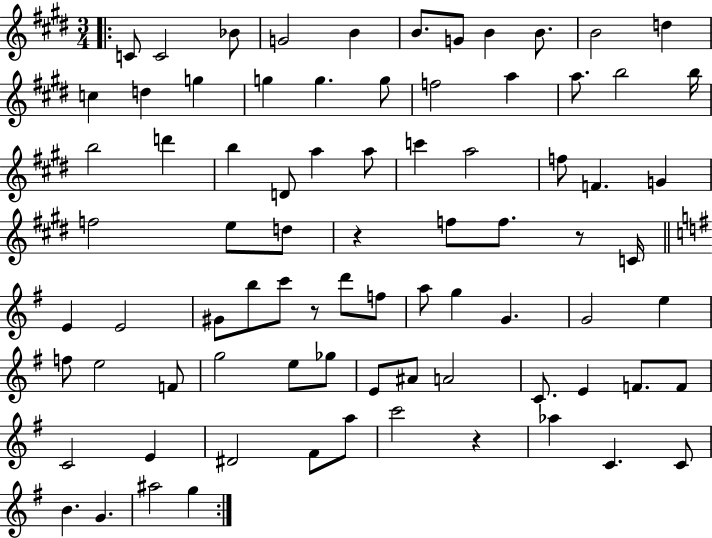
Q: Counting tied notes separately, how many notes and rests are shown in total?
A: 81